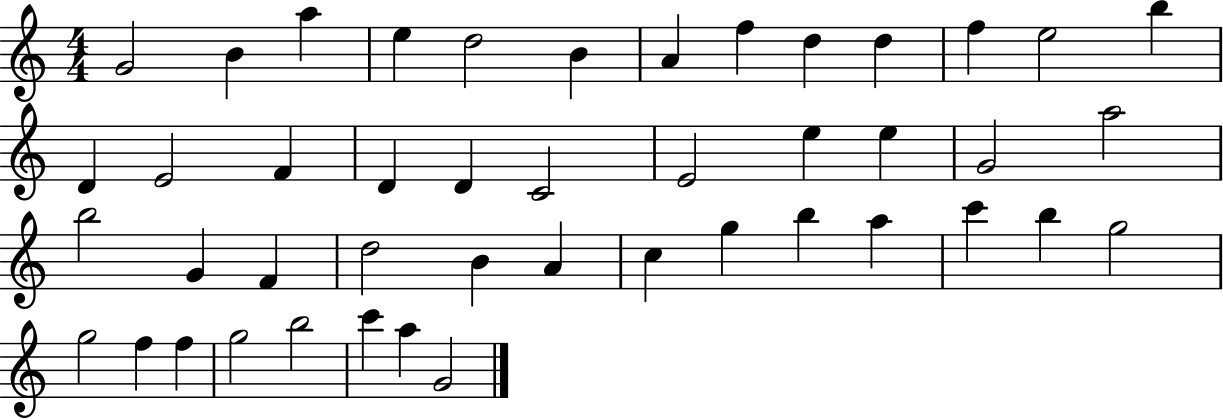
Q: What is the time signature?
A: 4/4